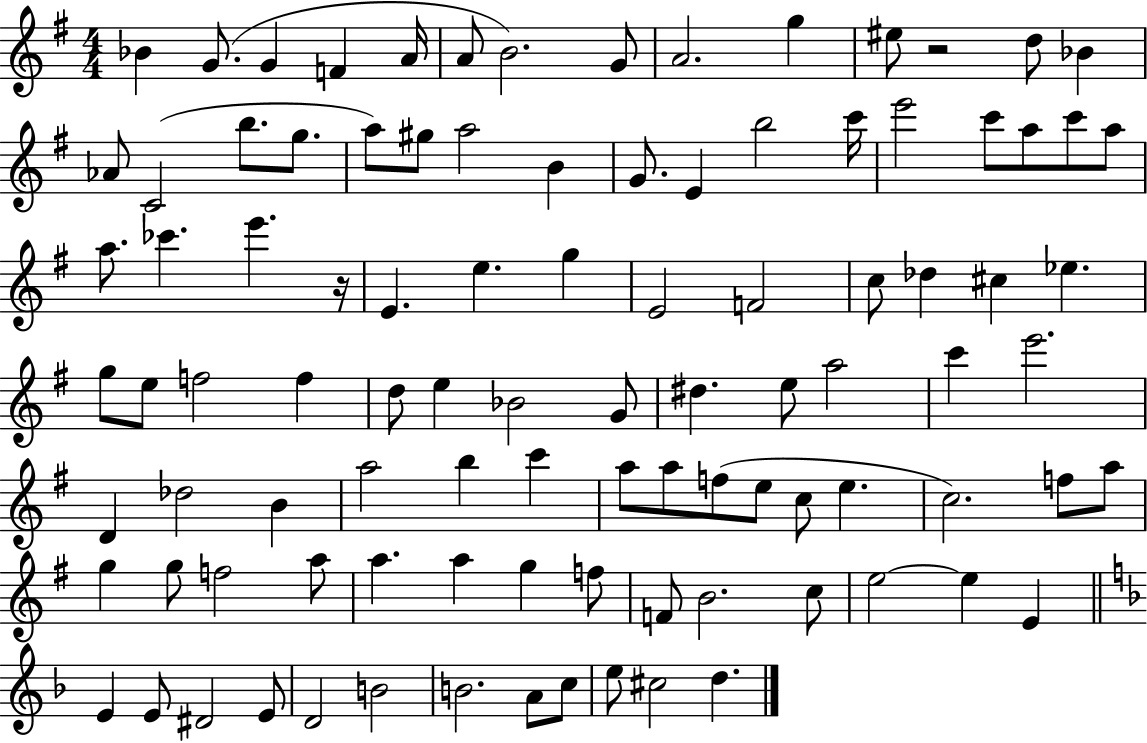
{
  \clef treble
  \numericTimeSignature
  \time 4/4
  \key g \major
  bes'4 g'8.( g'4 f'4 a'16 | a'8 b'2.) g'8 | a'2. g''4 | eis''8 r2 d''8 bes'4 | \break aes'8 c'2( b''8. g''8. | a''8) gis''8 a''2 b'4 | g'8. e'4 b''2 c'''16 | e'''2 c'''8 a''8 c'''8 a''8 | \break a''8. ces'''4. e'''4. r16 | e'4. e''4. g''4 | e'2 f'2 | c''8 des''4 cis''4 ees''4. | \break g''8 e''8 f''2 f''4 | d''8 e''4 bes'2 g'8 | dis''4. e''8 a''2 | c'''4 e'''2. | \break d'4 des''2 b'4 | a''2 b''4 c'''4 | a''8 a''8 f''8( e''8 c''8 e''4. | c''2.) f''8 a''8 | \break g''4 g''8 f''2 a''8 | a''4. a''4 g''4 f''8 | f'8 b'2. c''8 | e''2~ e''4 e'4 | \break \bar "||" \break \key f \major e'4 e'8 dis'2 e'8 | d'2 b'2 | b'2. a'8 c''8 | e''8 cis''2 d''4. | \break \bar "|."
}